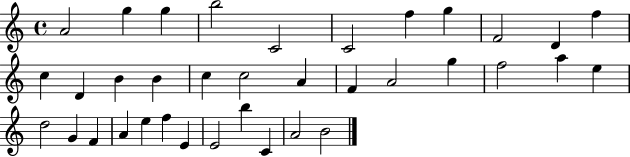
{
  \clef treble
  \time 4/4
  \defaultTimeSignature
  \key c \major
  a'2 g''4 g''4 | b''2 c'2 | c'2 f''4 g''4 | f'2 d'4 f''4 | \break c''4 d'4 b'4 b'4 | c''4 c''2 a'4 | f'4 a'2 g''4 | f''2 a''4 e''4 | \break d''2 g'4 f'4 | a'4 e''4 f''4 e'4 | e'2 b''4 c'4 | a'2 b'2 | \break \bar "|."
}